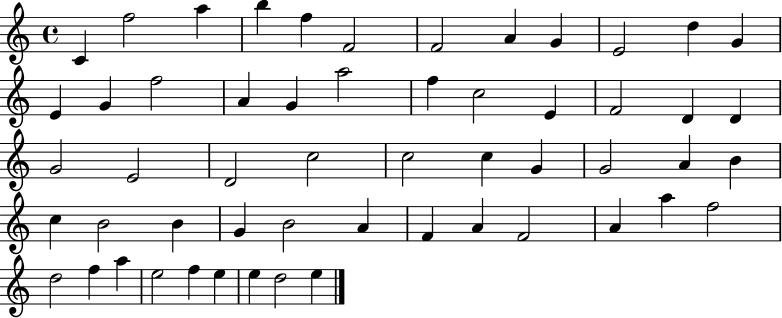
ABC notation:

X:1
T:
M:C
L:1/8
K:C
C2 f4 a2 | b2 f2 F4 | F4 A2 G2 | E4 d2 G2 |
E2 G2 f4 | A2 G2 a4 | f2 c4 E2 | F4 D2 D2 |
G4 E4 | D4 c4 | c4 c2 G2 | G4 A2 B2 |
c2 B4 B2 | G2 B4 A2 | F2 A2 F4 | A2 a2 f4 |
d4 f2 a2 | e4 f2 e2 | e2 d4 e2 |]